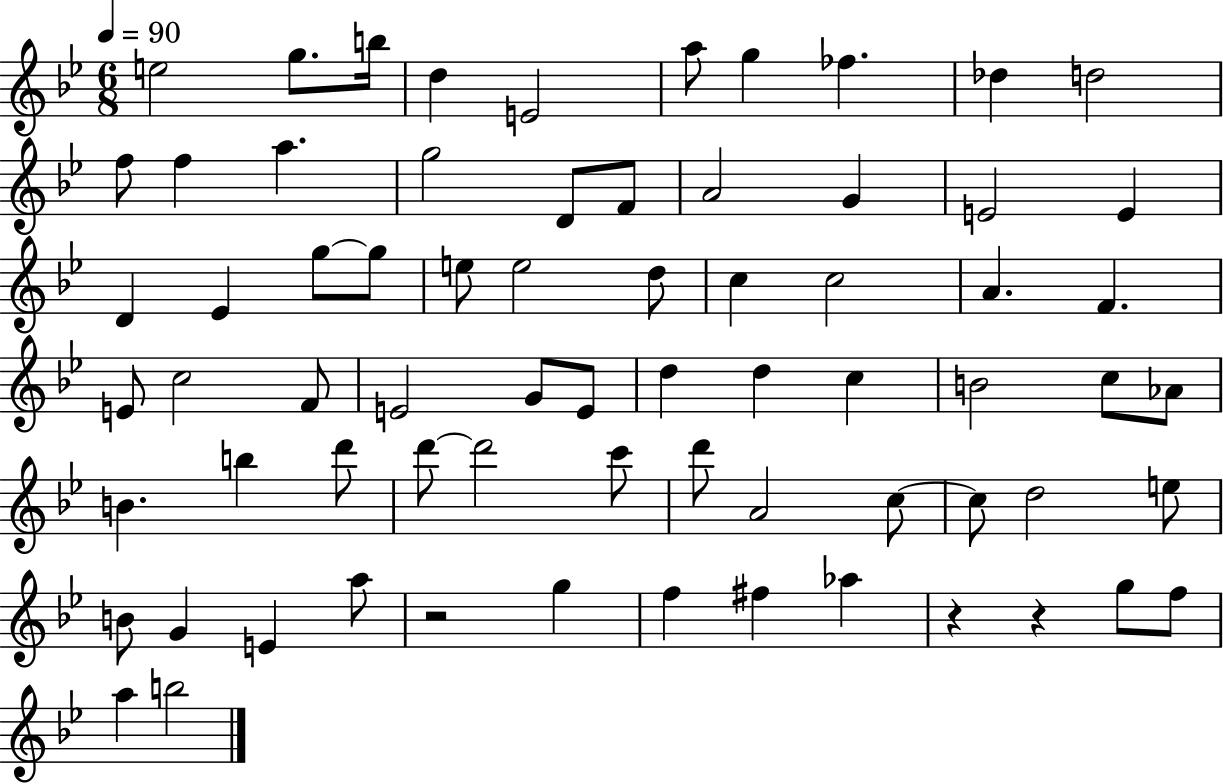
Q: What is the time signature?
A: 6/8